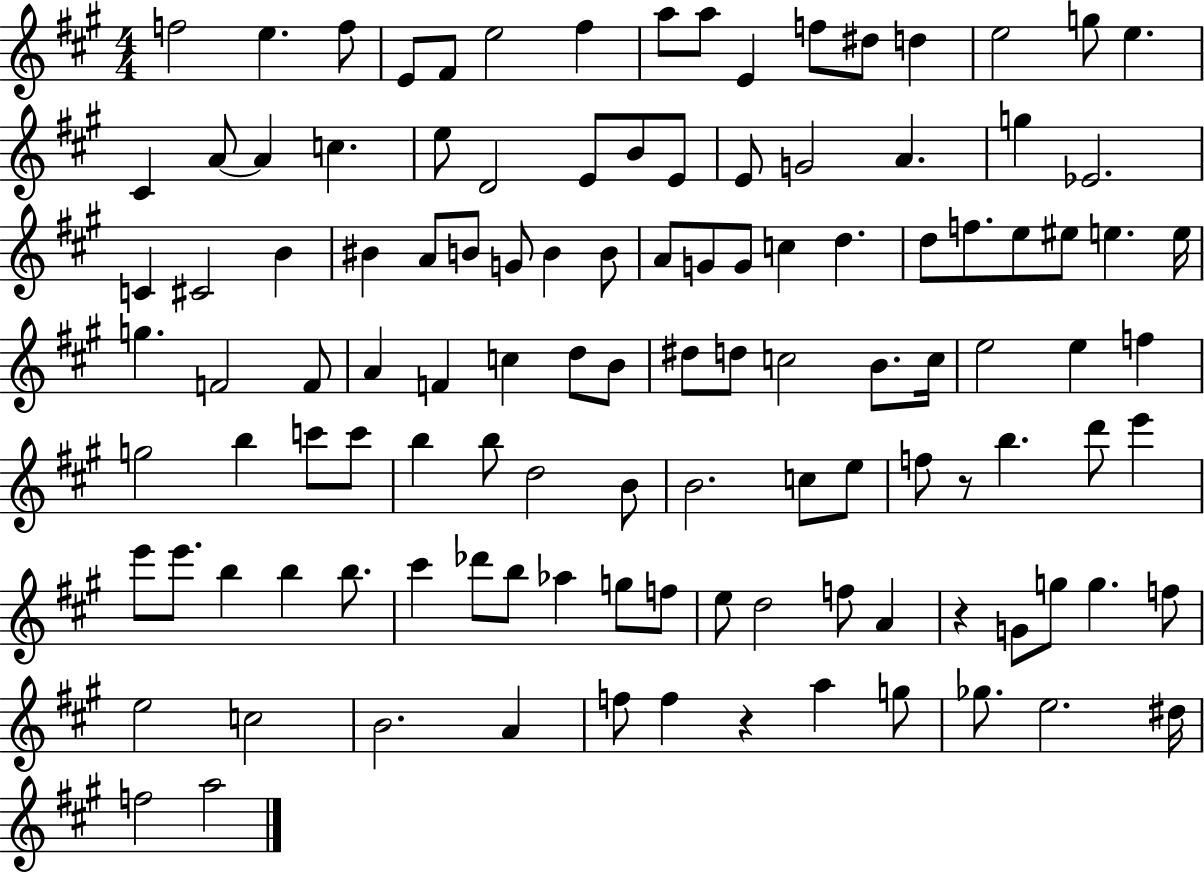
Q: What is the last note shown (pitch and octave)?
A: A5